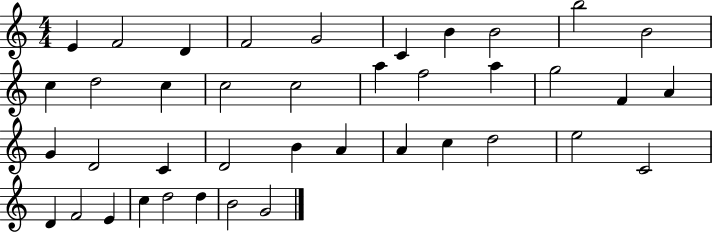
X:1
T:
M:4/4
L:1/8
K:C
E2 F4 D2 | F4 G4 | C2 B2 B4 | b4 B4 |
c2 d4 c2 | c4 c4 | a2 f4 a2 | g4 F2 A2 |
G2 D4 C2 | D4 B2 A2 | A2 c2 d4 | e4 C4 |
D2 F4 E2 | c2 d4 d2 | B4 G4 |]